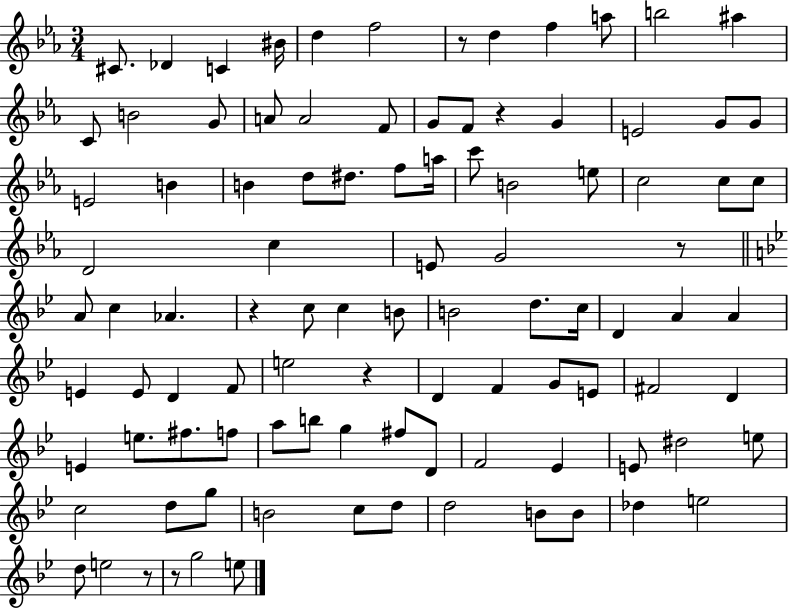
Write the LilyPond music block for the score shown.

{
  \clef treble
  \numericTimeSignature
  \time 3/4
  \key ees \major
  cis'8. des'4 c'4 bis'16 | d''4 f''2 | r8 d''4 f''4 a''8 | b''2 ais''4 | \break c'8 b'2 g'8 | a'8 a'2 f'8 | g'8 f'8 r4 g'4 | e'2 g'8 g'8 | \break e'2 b'4 | b'4 d''8 dis''8. f''8 a''16 | c'''8 b'2 e''8 | c''2 c''8 c''8 | \break d'2 c''4 | e'8 g'2 r8 | \bar "||" \break \key bes \major a'8 c''4 aes'4. | r4 c''8 c''4 b'8 | b'2 d''8. c''16 | d'4 a'4 a'4 | \break e'4 e'8 d'4 f'8 | e''2 r4 | d'4 f'4 g'8 e'8 | fis'2 d'4 | \break e'4 e''8. fis''8. f''8 | a''8 b''8 g''4 fis''8 d'8 | f'2 ees'4 | e'8 dis''2 e''8 | \break c''2 d''8 g''8 | b'2 c''8 d''8 | d''2 b'8 b'8 | des''4 e''2 | \break d''8 e''2 r8 | r8 g''2 e''8 | \bar "|."
}